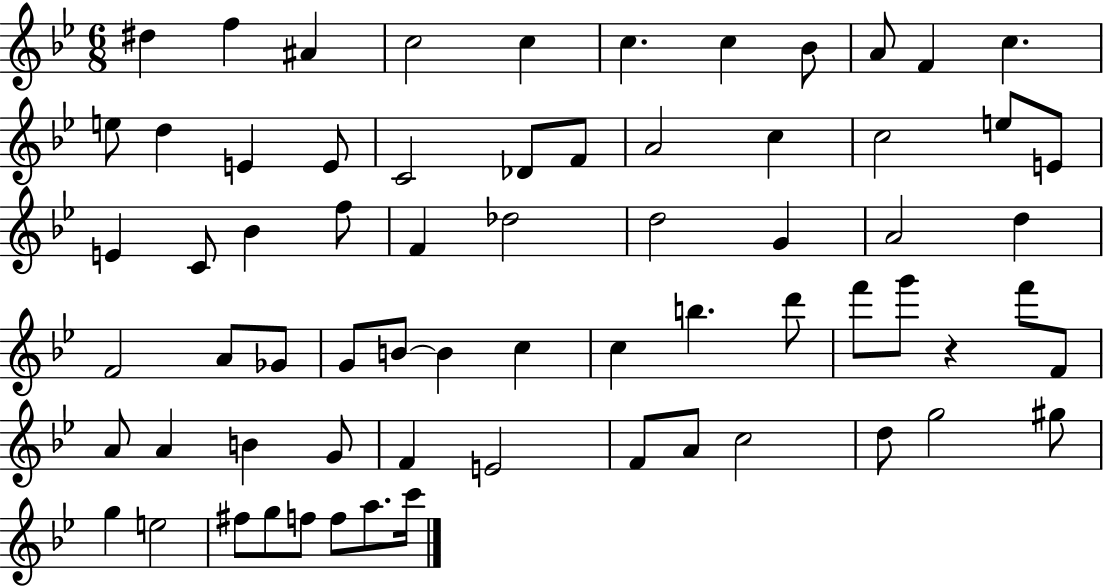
{
  \clef treble
  \numericTimeSignature
  \time 6/8
  \key bes \major
  dis''4 f''4 ais'4 | c''2 c''4 | c''4. c''4 bes'8 | a'8 f'4 c''4. | \break e''8 d''4 e'4 e'8 | c'2 des'8 f'8 | a'2 c''4 | c''2 e''8 e'8 | \break e'4 c'8 bes'4 f''8 | f'4 des''2 | d''2 g'4 | a'2 d''4 | \break f'2 a'8 ges'8 | g'8 b'8~ b'4 c''4 | c''4 b''4. d'''8 | f'''8 g'''8 r4 f'''8 f'8 | \break a'8 a'4 b'4 g'8 | f'4 e'2 | f'8 a'8 c''2 | d''8 g''2 gis''8 | \break g''4 e''2 | fis''8 g''8 f''8 f''8 a''8. c'''16 | \bar "|."
}